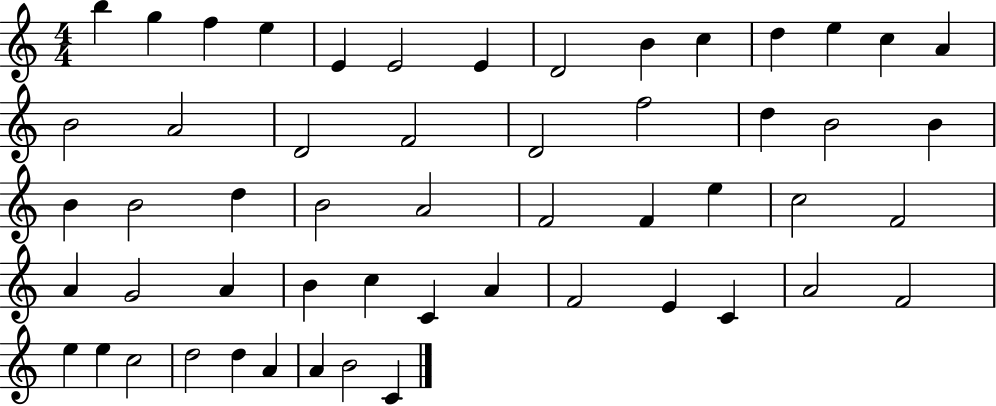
B5/q G5/q F5/q E5/q E4/q E4/h E4/q D4/h B4/q C5/q D5/q E5/q C5/q A4/q B4/h A4/h D4/h F4/h D4/h F5/h D5/q B4/h B4/q B4/q B4/h D5/q B4/h A4/h F4/h F4/q E5/q C5/h F4/h A4/q G4/h A4/q B4/q C5/q C4/q A4/q F4/h E4/q C4/q A4/h F4/h E5/q E5/q C5/h D5/h D5/q A4/q A4/q B4/h C4/q